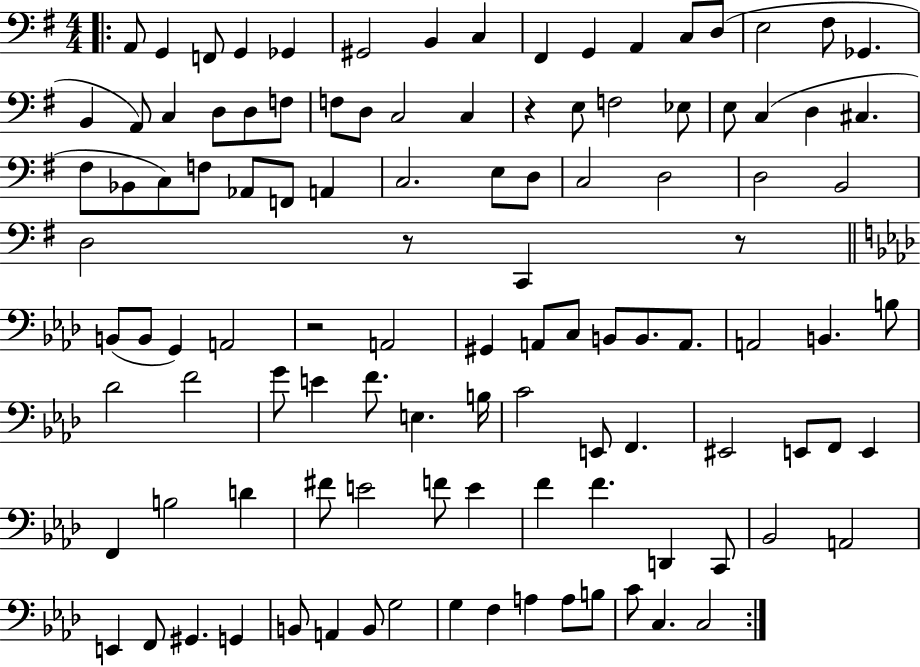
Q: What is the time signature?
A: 4/4